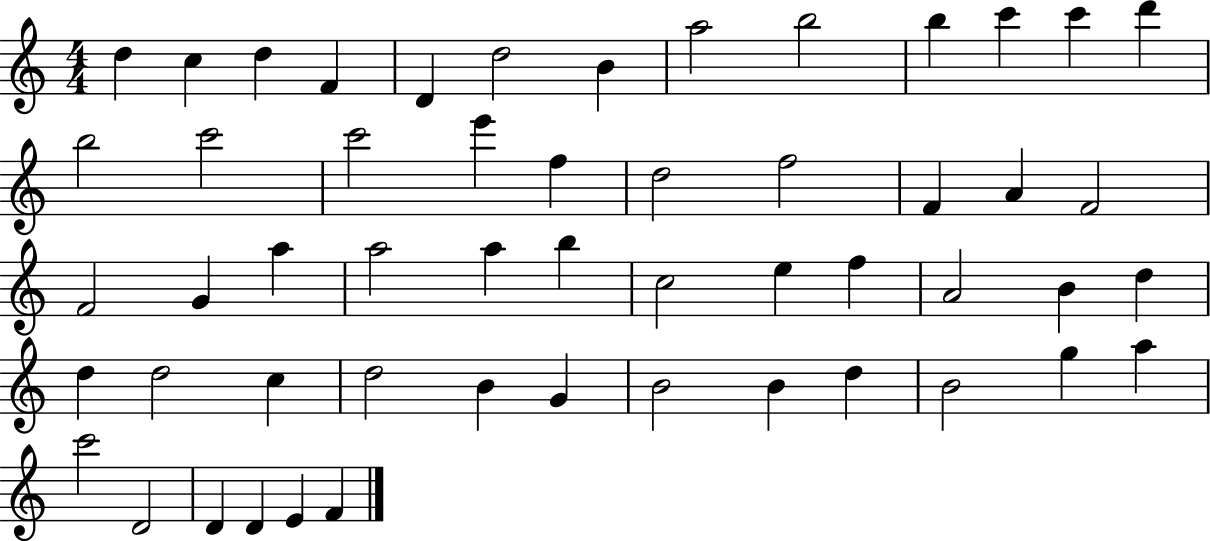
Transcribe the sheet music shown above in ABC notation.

X:1
T:
M:4/4
L:1/8
K:C
d2 c2 d2 F2 | D2 d4 B2 | a4 b4 | b2 c'2 c'2 d'2 |
b4 c'4 | c'4 e'2 f2 | d4 f4 | F2 A2 F4 |
F4 G2 a2 | a4 a2 b2 | c4 e2 f2 | A4 B2 d2 |
d2 d4 c2 | d4 B2 G2 | B4 B2 d2 | B4 g2 a2 |
c'4 D4 | D2 D2 E2 F2 |]